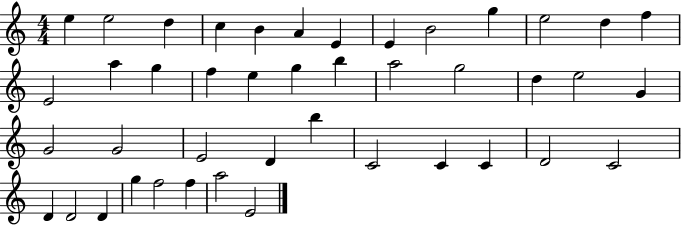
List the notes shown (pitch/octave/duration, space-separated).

E5/q E5/h D5/q C5/q B4/q A4/q E4/q E4/q B4/h G5/q E5/h D5/q F5/q E4/h A5/q G5/q F5/q E5/q G5/q B5/q A5/h G5/h D5/q E5/h G4/q G4/h G4/h E4/h D4/q B5/q C4/h C4/q C4/q D4/h C4/h D4/q D4/h D4/q G5/q F5/h F5/q A5/h E4/h